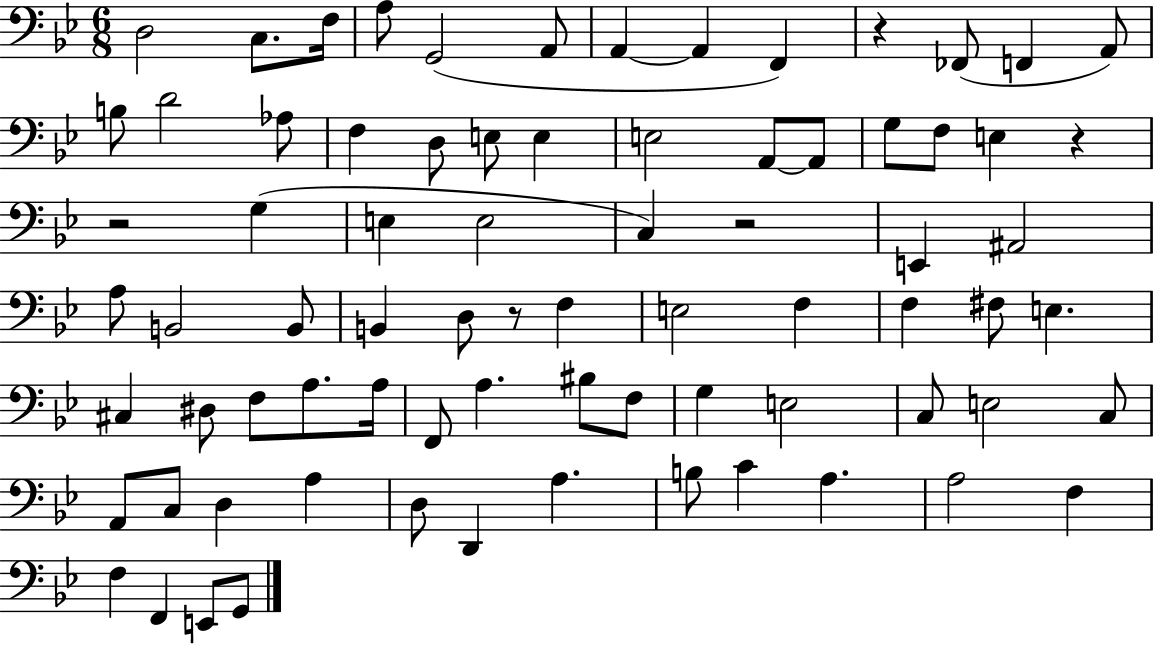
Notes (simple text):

D3/h C3/e. F3/s A3/e G2/h A2/e A2/q A2/q F2/q R/q Fb2/e F2/q A2/e B3/e D4/h Ab3/e F3/q D3/e E3/e E3/q E3/h A2/e A2/e G3/e F3/e E3/q R/q R/h G3/q E3/q E3/h C3/q R/h E2/q A#2/h A3/e B2/h B2/e B2/q D3/e R/e F3/q E3/h F3/q F3/q F#3/e E3/q. C#3/q D#3/e F3/e A3/e. A3/s F2/e A3/q. B#3/e F3/e G3/q E3/h C3/e E3/h C3/e A2/e C3/e D3/q A3/q D3/e D2/q A3/q. B3/e C4/q A3/q. A3/h F3/q F3/q F2/q E2/e G2/e